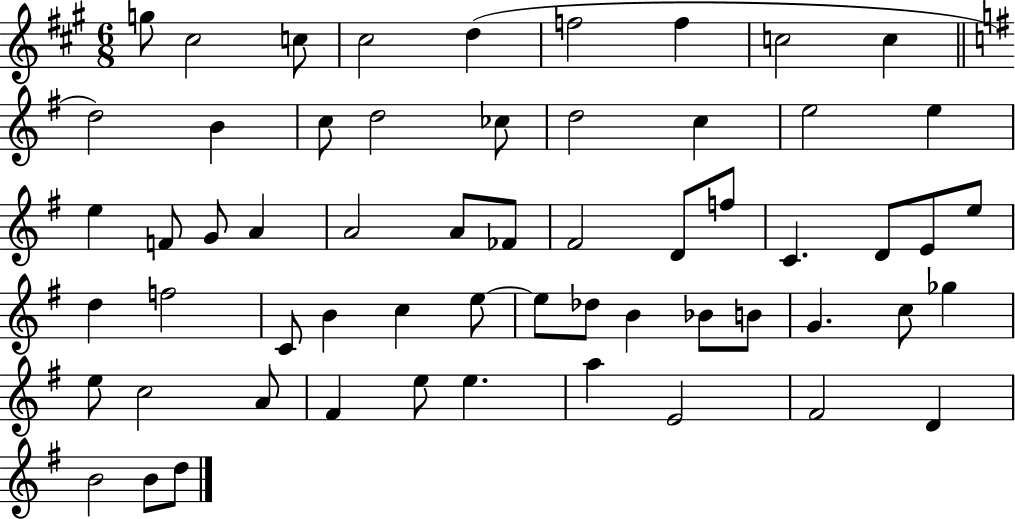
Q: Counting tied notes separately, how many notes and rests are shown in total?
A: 59